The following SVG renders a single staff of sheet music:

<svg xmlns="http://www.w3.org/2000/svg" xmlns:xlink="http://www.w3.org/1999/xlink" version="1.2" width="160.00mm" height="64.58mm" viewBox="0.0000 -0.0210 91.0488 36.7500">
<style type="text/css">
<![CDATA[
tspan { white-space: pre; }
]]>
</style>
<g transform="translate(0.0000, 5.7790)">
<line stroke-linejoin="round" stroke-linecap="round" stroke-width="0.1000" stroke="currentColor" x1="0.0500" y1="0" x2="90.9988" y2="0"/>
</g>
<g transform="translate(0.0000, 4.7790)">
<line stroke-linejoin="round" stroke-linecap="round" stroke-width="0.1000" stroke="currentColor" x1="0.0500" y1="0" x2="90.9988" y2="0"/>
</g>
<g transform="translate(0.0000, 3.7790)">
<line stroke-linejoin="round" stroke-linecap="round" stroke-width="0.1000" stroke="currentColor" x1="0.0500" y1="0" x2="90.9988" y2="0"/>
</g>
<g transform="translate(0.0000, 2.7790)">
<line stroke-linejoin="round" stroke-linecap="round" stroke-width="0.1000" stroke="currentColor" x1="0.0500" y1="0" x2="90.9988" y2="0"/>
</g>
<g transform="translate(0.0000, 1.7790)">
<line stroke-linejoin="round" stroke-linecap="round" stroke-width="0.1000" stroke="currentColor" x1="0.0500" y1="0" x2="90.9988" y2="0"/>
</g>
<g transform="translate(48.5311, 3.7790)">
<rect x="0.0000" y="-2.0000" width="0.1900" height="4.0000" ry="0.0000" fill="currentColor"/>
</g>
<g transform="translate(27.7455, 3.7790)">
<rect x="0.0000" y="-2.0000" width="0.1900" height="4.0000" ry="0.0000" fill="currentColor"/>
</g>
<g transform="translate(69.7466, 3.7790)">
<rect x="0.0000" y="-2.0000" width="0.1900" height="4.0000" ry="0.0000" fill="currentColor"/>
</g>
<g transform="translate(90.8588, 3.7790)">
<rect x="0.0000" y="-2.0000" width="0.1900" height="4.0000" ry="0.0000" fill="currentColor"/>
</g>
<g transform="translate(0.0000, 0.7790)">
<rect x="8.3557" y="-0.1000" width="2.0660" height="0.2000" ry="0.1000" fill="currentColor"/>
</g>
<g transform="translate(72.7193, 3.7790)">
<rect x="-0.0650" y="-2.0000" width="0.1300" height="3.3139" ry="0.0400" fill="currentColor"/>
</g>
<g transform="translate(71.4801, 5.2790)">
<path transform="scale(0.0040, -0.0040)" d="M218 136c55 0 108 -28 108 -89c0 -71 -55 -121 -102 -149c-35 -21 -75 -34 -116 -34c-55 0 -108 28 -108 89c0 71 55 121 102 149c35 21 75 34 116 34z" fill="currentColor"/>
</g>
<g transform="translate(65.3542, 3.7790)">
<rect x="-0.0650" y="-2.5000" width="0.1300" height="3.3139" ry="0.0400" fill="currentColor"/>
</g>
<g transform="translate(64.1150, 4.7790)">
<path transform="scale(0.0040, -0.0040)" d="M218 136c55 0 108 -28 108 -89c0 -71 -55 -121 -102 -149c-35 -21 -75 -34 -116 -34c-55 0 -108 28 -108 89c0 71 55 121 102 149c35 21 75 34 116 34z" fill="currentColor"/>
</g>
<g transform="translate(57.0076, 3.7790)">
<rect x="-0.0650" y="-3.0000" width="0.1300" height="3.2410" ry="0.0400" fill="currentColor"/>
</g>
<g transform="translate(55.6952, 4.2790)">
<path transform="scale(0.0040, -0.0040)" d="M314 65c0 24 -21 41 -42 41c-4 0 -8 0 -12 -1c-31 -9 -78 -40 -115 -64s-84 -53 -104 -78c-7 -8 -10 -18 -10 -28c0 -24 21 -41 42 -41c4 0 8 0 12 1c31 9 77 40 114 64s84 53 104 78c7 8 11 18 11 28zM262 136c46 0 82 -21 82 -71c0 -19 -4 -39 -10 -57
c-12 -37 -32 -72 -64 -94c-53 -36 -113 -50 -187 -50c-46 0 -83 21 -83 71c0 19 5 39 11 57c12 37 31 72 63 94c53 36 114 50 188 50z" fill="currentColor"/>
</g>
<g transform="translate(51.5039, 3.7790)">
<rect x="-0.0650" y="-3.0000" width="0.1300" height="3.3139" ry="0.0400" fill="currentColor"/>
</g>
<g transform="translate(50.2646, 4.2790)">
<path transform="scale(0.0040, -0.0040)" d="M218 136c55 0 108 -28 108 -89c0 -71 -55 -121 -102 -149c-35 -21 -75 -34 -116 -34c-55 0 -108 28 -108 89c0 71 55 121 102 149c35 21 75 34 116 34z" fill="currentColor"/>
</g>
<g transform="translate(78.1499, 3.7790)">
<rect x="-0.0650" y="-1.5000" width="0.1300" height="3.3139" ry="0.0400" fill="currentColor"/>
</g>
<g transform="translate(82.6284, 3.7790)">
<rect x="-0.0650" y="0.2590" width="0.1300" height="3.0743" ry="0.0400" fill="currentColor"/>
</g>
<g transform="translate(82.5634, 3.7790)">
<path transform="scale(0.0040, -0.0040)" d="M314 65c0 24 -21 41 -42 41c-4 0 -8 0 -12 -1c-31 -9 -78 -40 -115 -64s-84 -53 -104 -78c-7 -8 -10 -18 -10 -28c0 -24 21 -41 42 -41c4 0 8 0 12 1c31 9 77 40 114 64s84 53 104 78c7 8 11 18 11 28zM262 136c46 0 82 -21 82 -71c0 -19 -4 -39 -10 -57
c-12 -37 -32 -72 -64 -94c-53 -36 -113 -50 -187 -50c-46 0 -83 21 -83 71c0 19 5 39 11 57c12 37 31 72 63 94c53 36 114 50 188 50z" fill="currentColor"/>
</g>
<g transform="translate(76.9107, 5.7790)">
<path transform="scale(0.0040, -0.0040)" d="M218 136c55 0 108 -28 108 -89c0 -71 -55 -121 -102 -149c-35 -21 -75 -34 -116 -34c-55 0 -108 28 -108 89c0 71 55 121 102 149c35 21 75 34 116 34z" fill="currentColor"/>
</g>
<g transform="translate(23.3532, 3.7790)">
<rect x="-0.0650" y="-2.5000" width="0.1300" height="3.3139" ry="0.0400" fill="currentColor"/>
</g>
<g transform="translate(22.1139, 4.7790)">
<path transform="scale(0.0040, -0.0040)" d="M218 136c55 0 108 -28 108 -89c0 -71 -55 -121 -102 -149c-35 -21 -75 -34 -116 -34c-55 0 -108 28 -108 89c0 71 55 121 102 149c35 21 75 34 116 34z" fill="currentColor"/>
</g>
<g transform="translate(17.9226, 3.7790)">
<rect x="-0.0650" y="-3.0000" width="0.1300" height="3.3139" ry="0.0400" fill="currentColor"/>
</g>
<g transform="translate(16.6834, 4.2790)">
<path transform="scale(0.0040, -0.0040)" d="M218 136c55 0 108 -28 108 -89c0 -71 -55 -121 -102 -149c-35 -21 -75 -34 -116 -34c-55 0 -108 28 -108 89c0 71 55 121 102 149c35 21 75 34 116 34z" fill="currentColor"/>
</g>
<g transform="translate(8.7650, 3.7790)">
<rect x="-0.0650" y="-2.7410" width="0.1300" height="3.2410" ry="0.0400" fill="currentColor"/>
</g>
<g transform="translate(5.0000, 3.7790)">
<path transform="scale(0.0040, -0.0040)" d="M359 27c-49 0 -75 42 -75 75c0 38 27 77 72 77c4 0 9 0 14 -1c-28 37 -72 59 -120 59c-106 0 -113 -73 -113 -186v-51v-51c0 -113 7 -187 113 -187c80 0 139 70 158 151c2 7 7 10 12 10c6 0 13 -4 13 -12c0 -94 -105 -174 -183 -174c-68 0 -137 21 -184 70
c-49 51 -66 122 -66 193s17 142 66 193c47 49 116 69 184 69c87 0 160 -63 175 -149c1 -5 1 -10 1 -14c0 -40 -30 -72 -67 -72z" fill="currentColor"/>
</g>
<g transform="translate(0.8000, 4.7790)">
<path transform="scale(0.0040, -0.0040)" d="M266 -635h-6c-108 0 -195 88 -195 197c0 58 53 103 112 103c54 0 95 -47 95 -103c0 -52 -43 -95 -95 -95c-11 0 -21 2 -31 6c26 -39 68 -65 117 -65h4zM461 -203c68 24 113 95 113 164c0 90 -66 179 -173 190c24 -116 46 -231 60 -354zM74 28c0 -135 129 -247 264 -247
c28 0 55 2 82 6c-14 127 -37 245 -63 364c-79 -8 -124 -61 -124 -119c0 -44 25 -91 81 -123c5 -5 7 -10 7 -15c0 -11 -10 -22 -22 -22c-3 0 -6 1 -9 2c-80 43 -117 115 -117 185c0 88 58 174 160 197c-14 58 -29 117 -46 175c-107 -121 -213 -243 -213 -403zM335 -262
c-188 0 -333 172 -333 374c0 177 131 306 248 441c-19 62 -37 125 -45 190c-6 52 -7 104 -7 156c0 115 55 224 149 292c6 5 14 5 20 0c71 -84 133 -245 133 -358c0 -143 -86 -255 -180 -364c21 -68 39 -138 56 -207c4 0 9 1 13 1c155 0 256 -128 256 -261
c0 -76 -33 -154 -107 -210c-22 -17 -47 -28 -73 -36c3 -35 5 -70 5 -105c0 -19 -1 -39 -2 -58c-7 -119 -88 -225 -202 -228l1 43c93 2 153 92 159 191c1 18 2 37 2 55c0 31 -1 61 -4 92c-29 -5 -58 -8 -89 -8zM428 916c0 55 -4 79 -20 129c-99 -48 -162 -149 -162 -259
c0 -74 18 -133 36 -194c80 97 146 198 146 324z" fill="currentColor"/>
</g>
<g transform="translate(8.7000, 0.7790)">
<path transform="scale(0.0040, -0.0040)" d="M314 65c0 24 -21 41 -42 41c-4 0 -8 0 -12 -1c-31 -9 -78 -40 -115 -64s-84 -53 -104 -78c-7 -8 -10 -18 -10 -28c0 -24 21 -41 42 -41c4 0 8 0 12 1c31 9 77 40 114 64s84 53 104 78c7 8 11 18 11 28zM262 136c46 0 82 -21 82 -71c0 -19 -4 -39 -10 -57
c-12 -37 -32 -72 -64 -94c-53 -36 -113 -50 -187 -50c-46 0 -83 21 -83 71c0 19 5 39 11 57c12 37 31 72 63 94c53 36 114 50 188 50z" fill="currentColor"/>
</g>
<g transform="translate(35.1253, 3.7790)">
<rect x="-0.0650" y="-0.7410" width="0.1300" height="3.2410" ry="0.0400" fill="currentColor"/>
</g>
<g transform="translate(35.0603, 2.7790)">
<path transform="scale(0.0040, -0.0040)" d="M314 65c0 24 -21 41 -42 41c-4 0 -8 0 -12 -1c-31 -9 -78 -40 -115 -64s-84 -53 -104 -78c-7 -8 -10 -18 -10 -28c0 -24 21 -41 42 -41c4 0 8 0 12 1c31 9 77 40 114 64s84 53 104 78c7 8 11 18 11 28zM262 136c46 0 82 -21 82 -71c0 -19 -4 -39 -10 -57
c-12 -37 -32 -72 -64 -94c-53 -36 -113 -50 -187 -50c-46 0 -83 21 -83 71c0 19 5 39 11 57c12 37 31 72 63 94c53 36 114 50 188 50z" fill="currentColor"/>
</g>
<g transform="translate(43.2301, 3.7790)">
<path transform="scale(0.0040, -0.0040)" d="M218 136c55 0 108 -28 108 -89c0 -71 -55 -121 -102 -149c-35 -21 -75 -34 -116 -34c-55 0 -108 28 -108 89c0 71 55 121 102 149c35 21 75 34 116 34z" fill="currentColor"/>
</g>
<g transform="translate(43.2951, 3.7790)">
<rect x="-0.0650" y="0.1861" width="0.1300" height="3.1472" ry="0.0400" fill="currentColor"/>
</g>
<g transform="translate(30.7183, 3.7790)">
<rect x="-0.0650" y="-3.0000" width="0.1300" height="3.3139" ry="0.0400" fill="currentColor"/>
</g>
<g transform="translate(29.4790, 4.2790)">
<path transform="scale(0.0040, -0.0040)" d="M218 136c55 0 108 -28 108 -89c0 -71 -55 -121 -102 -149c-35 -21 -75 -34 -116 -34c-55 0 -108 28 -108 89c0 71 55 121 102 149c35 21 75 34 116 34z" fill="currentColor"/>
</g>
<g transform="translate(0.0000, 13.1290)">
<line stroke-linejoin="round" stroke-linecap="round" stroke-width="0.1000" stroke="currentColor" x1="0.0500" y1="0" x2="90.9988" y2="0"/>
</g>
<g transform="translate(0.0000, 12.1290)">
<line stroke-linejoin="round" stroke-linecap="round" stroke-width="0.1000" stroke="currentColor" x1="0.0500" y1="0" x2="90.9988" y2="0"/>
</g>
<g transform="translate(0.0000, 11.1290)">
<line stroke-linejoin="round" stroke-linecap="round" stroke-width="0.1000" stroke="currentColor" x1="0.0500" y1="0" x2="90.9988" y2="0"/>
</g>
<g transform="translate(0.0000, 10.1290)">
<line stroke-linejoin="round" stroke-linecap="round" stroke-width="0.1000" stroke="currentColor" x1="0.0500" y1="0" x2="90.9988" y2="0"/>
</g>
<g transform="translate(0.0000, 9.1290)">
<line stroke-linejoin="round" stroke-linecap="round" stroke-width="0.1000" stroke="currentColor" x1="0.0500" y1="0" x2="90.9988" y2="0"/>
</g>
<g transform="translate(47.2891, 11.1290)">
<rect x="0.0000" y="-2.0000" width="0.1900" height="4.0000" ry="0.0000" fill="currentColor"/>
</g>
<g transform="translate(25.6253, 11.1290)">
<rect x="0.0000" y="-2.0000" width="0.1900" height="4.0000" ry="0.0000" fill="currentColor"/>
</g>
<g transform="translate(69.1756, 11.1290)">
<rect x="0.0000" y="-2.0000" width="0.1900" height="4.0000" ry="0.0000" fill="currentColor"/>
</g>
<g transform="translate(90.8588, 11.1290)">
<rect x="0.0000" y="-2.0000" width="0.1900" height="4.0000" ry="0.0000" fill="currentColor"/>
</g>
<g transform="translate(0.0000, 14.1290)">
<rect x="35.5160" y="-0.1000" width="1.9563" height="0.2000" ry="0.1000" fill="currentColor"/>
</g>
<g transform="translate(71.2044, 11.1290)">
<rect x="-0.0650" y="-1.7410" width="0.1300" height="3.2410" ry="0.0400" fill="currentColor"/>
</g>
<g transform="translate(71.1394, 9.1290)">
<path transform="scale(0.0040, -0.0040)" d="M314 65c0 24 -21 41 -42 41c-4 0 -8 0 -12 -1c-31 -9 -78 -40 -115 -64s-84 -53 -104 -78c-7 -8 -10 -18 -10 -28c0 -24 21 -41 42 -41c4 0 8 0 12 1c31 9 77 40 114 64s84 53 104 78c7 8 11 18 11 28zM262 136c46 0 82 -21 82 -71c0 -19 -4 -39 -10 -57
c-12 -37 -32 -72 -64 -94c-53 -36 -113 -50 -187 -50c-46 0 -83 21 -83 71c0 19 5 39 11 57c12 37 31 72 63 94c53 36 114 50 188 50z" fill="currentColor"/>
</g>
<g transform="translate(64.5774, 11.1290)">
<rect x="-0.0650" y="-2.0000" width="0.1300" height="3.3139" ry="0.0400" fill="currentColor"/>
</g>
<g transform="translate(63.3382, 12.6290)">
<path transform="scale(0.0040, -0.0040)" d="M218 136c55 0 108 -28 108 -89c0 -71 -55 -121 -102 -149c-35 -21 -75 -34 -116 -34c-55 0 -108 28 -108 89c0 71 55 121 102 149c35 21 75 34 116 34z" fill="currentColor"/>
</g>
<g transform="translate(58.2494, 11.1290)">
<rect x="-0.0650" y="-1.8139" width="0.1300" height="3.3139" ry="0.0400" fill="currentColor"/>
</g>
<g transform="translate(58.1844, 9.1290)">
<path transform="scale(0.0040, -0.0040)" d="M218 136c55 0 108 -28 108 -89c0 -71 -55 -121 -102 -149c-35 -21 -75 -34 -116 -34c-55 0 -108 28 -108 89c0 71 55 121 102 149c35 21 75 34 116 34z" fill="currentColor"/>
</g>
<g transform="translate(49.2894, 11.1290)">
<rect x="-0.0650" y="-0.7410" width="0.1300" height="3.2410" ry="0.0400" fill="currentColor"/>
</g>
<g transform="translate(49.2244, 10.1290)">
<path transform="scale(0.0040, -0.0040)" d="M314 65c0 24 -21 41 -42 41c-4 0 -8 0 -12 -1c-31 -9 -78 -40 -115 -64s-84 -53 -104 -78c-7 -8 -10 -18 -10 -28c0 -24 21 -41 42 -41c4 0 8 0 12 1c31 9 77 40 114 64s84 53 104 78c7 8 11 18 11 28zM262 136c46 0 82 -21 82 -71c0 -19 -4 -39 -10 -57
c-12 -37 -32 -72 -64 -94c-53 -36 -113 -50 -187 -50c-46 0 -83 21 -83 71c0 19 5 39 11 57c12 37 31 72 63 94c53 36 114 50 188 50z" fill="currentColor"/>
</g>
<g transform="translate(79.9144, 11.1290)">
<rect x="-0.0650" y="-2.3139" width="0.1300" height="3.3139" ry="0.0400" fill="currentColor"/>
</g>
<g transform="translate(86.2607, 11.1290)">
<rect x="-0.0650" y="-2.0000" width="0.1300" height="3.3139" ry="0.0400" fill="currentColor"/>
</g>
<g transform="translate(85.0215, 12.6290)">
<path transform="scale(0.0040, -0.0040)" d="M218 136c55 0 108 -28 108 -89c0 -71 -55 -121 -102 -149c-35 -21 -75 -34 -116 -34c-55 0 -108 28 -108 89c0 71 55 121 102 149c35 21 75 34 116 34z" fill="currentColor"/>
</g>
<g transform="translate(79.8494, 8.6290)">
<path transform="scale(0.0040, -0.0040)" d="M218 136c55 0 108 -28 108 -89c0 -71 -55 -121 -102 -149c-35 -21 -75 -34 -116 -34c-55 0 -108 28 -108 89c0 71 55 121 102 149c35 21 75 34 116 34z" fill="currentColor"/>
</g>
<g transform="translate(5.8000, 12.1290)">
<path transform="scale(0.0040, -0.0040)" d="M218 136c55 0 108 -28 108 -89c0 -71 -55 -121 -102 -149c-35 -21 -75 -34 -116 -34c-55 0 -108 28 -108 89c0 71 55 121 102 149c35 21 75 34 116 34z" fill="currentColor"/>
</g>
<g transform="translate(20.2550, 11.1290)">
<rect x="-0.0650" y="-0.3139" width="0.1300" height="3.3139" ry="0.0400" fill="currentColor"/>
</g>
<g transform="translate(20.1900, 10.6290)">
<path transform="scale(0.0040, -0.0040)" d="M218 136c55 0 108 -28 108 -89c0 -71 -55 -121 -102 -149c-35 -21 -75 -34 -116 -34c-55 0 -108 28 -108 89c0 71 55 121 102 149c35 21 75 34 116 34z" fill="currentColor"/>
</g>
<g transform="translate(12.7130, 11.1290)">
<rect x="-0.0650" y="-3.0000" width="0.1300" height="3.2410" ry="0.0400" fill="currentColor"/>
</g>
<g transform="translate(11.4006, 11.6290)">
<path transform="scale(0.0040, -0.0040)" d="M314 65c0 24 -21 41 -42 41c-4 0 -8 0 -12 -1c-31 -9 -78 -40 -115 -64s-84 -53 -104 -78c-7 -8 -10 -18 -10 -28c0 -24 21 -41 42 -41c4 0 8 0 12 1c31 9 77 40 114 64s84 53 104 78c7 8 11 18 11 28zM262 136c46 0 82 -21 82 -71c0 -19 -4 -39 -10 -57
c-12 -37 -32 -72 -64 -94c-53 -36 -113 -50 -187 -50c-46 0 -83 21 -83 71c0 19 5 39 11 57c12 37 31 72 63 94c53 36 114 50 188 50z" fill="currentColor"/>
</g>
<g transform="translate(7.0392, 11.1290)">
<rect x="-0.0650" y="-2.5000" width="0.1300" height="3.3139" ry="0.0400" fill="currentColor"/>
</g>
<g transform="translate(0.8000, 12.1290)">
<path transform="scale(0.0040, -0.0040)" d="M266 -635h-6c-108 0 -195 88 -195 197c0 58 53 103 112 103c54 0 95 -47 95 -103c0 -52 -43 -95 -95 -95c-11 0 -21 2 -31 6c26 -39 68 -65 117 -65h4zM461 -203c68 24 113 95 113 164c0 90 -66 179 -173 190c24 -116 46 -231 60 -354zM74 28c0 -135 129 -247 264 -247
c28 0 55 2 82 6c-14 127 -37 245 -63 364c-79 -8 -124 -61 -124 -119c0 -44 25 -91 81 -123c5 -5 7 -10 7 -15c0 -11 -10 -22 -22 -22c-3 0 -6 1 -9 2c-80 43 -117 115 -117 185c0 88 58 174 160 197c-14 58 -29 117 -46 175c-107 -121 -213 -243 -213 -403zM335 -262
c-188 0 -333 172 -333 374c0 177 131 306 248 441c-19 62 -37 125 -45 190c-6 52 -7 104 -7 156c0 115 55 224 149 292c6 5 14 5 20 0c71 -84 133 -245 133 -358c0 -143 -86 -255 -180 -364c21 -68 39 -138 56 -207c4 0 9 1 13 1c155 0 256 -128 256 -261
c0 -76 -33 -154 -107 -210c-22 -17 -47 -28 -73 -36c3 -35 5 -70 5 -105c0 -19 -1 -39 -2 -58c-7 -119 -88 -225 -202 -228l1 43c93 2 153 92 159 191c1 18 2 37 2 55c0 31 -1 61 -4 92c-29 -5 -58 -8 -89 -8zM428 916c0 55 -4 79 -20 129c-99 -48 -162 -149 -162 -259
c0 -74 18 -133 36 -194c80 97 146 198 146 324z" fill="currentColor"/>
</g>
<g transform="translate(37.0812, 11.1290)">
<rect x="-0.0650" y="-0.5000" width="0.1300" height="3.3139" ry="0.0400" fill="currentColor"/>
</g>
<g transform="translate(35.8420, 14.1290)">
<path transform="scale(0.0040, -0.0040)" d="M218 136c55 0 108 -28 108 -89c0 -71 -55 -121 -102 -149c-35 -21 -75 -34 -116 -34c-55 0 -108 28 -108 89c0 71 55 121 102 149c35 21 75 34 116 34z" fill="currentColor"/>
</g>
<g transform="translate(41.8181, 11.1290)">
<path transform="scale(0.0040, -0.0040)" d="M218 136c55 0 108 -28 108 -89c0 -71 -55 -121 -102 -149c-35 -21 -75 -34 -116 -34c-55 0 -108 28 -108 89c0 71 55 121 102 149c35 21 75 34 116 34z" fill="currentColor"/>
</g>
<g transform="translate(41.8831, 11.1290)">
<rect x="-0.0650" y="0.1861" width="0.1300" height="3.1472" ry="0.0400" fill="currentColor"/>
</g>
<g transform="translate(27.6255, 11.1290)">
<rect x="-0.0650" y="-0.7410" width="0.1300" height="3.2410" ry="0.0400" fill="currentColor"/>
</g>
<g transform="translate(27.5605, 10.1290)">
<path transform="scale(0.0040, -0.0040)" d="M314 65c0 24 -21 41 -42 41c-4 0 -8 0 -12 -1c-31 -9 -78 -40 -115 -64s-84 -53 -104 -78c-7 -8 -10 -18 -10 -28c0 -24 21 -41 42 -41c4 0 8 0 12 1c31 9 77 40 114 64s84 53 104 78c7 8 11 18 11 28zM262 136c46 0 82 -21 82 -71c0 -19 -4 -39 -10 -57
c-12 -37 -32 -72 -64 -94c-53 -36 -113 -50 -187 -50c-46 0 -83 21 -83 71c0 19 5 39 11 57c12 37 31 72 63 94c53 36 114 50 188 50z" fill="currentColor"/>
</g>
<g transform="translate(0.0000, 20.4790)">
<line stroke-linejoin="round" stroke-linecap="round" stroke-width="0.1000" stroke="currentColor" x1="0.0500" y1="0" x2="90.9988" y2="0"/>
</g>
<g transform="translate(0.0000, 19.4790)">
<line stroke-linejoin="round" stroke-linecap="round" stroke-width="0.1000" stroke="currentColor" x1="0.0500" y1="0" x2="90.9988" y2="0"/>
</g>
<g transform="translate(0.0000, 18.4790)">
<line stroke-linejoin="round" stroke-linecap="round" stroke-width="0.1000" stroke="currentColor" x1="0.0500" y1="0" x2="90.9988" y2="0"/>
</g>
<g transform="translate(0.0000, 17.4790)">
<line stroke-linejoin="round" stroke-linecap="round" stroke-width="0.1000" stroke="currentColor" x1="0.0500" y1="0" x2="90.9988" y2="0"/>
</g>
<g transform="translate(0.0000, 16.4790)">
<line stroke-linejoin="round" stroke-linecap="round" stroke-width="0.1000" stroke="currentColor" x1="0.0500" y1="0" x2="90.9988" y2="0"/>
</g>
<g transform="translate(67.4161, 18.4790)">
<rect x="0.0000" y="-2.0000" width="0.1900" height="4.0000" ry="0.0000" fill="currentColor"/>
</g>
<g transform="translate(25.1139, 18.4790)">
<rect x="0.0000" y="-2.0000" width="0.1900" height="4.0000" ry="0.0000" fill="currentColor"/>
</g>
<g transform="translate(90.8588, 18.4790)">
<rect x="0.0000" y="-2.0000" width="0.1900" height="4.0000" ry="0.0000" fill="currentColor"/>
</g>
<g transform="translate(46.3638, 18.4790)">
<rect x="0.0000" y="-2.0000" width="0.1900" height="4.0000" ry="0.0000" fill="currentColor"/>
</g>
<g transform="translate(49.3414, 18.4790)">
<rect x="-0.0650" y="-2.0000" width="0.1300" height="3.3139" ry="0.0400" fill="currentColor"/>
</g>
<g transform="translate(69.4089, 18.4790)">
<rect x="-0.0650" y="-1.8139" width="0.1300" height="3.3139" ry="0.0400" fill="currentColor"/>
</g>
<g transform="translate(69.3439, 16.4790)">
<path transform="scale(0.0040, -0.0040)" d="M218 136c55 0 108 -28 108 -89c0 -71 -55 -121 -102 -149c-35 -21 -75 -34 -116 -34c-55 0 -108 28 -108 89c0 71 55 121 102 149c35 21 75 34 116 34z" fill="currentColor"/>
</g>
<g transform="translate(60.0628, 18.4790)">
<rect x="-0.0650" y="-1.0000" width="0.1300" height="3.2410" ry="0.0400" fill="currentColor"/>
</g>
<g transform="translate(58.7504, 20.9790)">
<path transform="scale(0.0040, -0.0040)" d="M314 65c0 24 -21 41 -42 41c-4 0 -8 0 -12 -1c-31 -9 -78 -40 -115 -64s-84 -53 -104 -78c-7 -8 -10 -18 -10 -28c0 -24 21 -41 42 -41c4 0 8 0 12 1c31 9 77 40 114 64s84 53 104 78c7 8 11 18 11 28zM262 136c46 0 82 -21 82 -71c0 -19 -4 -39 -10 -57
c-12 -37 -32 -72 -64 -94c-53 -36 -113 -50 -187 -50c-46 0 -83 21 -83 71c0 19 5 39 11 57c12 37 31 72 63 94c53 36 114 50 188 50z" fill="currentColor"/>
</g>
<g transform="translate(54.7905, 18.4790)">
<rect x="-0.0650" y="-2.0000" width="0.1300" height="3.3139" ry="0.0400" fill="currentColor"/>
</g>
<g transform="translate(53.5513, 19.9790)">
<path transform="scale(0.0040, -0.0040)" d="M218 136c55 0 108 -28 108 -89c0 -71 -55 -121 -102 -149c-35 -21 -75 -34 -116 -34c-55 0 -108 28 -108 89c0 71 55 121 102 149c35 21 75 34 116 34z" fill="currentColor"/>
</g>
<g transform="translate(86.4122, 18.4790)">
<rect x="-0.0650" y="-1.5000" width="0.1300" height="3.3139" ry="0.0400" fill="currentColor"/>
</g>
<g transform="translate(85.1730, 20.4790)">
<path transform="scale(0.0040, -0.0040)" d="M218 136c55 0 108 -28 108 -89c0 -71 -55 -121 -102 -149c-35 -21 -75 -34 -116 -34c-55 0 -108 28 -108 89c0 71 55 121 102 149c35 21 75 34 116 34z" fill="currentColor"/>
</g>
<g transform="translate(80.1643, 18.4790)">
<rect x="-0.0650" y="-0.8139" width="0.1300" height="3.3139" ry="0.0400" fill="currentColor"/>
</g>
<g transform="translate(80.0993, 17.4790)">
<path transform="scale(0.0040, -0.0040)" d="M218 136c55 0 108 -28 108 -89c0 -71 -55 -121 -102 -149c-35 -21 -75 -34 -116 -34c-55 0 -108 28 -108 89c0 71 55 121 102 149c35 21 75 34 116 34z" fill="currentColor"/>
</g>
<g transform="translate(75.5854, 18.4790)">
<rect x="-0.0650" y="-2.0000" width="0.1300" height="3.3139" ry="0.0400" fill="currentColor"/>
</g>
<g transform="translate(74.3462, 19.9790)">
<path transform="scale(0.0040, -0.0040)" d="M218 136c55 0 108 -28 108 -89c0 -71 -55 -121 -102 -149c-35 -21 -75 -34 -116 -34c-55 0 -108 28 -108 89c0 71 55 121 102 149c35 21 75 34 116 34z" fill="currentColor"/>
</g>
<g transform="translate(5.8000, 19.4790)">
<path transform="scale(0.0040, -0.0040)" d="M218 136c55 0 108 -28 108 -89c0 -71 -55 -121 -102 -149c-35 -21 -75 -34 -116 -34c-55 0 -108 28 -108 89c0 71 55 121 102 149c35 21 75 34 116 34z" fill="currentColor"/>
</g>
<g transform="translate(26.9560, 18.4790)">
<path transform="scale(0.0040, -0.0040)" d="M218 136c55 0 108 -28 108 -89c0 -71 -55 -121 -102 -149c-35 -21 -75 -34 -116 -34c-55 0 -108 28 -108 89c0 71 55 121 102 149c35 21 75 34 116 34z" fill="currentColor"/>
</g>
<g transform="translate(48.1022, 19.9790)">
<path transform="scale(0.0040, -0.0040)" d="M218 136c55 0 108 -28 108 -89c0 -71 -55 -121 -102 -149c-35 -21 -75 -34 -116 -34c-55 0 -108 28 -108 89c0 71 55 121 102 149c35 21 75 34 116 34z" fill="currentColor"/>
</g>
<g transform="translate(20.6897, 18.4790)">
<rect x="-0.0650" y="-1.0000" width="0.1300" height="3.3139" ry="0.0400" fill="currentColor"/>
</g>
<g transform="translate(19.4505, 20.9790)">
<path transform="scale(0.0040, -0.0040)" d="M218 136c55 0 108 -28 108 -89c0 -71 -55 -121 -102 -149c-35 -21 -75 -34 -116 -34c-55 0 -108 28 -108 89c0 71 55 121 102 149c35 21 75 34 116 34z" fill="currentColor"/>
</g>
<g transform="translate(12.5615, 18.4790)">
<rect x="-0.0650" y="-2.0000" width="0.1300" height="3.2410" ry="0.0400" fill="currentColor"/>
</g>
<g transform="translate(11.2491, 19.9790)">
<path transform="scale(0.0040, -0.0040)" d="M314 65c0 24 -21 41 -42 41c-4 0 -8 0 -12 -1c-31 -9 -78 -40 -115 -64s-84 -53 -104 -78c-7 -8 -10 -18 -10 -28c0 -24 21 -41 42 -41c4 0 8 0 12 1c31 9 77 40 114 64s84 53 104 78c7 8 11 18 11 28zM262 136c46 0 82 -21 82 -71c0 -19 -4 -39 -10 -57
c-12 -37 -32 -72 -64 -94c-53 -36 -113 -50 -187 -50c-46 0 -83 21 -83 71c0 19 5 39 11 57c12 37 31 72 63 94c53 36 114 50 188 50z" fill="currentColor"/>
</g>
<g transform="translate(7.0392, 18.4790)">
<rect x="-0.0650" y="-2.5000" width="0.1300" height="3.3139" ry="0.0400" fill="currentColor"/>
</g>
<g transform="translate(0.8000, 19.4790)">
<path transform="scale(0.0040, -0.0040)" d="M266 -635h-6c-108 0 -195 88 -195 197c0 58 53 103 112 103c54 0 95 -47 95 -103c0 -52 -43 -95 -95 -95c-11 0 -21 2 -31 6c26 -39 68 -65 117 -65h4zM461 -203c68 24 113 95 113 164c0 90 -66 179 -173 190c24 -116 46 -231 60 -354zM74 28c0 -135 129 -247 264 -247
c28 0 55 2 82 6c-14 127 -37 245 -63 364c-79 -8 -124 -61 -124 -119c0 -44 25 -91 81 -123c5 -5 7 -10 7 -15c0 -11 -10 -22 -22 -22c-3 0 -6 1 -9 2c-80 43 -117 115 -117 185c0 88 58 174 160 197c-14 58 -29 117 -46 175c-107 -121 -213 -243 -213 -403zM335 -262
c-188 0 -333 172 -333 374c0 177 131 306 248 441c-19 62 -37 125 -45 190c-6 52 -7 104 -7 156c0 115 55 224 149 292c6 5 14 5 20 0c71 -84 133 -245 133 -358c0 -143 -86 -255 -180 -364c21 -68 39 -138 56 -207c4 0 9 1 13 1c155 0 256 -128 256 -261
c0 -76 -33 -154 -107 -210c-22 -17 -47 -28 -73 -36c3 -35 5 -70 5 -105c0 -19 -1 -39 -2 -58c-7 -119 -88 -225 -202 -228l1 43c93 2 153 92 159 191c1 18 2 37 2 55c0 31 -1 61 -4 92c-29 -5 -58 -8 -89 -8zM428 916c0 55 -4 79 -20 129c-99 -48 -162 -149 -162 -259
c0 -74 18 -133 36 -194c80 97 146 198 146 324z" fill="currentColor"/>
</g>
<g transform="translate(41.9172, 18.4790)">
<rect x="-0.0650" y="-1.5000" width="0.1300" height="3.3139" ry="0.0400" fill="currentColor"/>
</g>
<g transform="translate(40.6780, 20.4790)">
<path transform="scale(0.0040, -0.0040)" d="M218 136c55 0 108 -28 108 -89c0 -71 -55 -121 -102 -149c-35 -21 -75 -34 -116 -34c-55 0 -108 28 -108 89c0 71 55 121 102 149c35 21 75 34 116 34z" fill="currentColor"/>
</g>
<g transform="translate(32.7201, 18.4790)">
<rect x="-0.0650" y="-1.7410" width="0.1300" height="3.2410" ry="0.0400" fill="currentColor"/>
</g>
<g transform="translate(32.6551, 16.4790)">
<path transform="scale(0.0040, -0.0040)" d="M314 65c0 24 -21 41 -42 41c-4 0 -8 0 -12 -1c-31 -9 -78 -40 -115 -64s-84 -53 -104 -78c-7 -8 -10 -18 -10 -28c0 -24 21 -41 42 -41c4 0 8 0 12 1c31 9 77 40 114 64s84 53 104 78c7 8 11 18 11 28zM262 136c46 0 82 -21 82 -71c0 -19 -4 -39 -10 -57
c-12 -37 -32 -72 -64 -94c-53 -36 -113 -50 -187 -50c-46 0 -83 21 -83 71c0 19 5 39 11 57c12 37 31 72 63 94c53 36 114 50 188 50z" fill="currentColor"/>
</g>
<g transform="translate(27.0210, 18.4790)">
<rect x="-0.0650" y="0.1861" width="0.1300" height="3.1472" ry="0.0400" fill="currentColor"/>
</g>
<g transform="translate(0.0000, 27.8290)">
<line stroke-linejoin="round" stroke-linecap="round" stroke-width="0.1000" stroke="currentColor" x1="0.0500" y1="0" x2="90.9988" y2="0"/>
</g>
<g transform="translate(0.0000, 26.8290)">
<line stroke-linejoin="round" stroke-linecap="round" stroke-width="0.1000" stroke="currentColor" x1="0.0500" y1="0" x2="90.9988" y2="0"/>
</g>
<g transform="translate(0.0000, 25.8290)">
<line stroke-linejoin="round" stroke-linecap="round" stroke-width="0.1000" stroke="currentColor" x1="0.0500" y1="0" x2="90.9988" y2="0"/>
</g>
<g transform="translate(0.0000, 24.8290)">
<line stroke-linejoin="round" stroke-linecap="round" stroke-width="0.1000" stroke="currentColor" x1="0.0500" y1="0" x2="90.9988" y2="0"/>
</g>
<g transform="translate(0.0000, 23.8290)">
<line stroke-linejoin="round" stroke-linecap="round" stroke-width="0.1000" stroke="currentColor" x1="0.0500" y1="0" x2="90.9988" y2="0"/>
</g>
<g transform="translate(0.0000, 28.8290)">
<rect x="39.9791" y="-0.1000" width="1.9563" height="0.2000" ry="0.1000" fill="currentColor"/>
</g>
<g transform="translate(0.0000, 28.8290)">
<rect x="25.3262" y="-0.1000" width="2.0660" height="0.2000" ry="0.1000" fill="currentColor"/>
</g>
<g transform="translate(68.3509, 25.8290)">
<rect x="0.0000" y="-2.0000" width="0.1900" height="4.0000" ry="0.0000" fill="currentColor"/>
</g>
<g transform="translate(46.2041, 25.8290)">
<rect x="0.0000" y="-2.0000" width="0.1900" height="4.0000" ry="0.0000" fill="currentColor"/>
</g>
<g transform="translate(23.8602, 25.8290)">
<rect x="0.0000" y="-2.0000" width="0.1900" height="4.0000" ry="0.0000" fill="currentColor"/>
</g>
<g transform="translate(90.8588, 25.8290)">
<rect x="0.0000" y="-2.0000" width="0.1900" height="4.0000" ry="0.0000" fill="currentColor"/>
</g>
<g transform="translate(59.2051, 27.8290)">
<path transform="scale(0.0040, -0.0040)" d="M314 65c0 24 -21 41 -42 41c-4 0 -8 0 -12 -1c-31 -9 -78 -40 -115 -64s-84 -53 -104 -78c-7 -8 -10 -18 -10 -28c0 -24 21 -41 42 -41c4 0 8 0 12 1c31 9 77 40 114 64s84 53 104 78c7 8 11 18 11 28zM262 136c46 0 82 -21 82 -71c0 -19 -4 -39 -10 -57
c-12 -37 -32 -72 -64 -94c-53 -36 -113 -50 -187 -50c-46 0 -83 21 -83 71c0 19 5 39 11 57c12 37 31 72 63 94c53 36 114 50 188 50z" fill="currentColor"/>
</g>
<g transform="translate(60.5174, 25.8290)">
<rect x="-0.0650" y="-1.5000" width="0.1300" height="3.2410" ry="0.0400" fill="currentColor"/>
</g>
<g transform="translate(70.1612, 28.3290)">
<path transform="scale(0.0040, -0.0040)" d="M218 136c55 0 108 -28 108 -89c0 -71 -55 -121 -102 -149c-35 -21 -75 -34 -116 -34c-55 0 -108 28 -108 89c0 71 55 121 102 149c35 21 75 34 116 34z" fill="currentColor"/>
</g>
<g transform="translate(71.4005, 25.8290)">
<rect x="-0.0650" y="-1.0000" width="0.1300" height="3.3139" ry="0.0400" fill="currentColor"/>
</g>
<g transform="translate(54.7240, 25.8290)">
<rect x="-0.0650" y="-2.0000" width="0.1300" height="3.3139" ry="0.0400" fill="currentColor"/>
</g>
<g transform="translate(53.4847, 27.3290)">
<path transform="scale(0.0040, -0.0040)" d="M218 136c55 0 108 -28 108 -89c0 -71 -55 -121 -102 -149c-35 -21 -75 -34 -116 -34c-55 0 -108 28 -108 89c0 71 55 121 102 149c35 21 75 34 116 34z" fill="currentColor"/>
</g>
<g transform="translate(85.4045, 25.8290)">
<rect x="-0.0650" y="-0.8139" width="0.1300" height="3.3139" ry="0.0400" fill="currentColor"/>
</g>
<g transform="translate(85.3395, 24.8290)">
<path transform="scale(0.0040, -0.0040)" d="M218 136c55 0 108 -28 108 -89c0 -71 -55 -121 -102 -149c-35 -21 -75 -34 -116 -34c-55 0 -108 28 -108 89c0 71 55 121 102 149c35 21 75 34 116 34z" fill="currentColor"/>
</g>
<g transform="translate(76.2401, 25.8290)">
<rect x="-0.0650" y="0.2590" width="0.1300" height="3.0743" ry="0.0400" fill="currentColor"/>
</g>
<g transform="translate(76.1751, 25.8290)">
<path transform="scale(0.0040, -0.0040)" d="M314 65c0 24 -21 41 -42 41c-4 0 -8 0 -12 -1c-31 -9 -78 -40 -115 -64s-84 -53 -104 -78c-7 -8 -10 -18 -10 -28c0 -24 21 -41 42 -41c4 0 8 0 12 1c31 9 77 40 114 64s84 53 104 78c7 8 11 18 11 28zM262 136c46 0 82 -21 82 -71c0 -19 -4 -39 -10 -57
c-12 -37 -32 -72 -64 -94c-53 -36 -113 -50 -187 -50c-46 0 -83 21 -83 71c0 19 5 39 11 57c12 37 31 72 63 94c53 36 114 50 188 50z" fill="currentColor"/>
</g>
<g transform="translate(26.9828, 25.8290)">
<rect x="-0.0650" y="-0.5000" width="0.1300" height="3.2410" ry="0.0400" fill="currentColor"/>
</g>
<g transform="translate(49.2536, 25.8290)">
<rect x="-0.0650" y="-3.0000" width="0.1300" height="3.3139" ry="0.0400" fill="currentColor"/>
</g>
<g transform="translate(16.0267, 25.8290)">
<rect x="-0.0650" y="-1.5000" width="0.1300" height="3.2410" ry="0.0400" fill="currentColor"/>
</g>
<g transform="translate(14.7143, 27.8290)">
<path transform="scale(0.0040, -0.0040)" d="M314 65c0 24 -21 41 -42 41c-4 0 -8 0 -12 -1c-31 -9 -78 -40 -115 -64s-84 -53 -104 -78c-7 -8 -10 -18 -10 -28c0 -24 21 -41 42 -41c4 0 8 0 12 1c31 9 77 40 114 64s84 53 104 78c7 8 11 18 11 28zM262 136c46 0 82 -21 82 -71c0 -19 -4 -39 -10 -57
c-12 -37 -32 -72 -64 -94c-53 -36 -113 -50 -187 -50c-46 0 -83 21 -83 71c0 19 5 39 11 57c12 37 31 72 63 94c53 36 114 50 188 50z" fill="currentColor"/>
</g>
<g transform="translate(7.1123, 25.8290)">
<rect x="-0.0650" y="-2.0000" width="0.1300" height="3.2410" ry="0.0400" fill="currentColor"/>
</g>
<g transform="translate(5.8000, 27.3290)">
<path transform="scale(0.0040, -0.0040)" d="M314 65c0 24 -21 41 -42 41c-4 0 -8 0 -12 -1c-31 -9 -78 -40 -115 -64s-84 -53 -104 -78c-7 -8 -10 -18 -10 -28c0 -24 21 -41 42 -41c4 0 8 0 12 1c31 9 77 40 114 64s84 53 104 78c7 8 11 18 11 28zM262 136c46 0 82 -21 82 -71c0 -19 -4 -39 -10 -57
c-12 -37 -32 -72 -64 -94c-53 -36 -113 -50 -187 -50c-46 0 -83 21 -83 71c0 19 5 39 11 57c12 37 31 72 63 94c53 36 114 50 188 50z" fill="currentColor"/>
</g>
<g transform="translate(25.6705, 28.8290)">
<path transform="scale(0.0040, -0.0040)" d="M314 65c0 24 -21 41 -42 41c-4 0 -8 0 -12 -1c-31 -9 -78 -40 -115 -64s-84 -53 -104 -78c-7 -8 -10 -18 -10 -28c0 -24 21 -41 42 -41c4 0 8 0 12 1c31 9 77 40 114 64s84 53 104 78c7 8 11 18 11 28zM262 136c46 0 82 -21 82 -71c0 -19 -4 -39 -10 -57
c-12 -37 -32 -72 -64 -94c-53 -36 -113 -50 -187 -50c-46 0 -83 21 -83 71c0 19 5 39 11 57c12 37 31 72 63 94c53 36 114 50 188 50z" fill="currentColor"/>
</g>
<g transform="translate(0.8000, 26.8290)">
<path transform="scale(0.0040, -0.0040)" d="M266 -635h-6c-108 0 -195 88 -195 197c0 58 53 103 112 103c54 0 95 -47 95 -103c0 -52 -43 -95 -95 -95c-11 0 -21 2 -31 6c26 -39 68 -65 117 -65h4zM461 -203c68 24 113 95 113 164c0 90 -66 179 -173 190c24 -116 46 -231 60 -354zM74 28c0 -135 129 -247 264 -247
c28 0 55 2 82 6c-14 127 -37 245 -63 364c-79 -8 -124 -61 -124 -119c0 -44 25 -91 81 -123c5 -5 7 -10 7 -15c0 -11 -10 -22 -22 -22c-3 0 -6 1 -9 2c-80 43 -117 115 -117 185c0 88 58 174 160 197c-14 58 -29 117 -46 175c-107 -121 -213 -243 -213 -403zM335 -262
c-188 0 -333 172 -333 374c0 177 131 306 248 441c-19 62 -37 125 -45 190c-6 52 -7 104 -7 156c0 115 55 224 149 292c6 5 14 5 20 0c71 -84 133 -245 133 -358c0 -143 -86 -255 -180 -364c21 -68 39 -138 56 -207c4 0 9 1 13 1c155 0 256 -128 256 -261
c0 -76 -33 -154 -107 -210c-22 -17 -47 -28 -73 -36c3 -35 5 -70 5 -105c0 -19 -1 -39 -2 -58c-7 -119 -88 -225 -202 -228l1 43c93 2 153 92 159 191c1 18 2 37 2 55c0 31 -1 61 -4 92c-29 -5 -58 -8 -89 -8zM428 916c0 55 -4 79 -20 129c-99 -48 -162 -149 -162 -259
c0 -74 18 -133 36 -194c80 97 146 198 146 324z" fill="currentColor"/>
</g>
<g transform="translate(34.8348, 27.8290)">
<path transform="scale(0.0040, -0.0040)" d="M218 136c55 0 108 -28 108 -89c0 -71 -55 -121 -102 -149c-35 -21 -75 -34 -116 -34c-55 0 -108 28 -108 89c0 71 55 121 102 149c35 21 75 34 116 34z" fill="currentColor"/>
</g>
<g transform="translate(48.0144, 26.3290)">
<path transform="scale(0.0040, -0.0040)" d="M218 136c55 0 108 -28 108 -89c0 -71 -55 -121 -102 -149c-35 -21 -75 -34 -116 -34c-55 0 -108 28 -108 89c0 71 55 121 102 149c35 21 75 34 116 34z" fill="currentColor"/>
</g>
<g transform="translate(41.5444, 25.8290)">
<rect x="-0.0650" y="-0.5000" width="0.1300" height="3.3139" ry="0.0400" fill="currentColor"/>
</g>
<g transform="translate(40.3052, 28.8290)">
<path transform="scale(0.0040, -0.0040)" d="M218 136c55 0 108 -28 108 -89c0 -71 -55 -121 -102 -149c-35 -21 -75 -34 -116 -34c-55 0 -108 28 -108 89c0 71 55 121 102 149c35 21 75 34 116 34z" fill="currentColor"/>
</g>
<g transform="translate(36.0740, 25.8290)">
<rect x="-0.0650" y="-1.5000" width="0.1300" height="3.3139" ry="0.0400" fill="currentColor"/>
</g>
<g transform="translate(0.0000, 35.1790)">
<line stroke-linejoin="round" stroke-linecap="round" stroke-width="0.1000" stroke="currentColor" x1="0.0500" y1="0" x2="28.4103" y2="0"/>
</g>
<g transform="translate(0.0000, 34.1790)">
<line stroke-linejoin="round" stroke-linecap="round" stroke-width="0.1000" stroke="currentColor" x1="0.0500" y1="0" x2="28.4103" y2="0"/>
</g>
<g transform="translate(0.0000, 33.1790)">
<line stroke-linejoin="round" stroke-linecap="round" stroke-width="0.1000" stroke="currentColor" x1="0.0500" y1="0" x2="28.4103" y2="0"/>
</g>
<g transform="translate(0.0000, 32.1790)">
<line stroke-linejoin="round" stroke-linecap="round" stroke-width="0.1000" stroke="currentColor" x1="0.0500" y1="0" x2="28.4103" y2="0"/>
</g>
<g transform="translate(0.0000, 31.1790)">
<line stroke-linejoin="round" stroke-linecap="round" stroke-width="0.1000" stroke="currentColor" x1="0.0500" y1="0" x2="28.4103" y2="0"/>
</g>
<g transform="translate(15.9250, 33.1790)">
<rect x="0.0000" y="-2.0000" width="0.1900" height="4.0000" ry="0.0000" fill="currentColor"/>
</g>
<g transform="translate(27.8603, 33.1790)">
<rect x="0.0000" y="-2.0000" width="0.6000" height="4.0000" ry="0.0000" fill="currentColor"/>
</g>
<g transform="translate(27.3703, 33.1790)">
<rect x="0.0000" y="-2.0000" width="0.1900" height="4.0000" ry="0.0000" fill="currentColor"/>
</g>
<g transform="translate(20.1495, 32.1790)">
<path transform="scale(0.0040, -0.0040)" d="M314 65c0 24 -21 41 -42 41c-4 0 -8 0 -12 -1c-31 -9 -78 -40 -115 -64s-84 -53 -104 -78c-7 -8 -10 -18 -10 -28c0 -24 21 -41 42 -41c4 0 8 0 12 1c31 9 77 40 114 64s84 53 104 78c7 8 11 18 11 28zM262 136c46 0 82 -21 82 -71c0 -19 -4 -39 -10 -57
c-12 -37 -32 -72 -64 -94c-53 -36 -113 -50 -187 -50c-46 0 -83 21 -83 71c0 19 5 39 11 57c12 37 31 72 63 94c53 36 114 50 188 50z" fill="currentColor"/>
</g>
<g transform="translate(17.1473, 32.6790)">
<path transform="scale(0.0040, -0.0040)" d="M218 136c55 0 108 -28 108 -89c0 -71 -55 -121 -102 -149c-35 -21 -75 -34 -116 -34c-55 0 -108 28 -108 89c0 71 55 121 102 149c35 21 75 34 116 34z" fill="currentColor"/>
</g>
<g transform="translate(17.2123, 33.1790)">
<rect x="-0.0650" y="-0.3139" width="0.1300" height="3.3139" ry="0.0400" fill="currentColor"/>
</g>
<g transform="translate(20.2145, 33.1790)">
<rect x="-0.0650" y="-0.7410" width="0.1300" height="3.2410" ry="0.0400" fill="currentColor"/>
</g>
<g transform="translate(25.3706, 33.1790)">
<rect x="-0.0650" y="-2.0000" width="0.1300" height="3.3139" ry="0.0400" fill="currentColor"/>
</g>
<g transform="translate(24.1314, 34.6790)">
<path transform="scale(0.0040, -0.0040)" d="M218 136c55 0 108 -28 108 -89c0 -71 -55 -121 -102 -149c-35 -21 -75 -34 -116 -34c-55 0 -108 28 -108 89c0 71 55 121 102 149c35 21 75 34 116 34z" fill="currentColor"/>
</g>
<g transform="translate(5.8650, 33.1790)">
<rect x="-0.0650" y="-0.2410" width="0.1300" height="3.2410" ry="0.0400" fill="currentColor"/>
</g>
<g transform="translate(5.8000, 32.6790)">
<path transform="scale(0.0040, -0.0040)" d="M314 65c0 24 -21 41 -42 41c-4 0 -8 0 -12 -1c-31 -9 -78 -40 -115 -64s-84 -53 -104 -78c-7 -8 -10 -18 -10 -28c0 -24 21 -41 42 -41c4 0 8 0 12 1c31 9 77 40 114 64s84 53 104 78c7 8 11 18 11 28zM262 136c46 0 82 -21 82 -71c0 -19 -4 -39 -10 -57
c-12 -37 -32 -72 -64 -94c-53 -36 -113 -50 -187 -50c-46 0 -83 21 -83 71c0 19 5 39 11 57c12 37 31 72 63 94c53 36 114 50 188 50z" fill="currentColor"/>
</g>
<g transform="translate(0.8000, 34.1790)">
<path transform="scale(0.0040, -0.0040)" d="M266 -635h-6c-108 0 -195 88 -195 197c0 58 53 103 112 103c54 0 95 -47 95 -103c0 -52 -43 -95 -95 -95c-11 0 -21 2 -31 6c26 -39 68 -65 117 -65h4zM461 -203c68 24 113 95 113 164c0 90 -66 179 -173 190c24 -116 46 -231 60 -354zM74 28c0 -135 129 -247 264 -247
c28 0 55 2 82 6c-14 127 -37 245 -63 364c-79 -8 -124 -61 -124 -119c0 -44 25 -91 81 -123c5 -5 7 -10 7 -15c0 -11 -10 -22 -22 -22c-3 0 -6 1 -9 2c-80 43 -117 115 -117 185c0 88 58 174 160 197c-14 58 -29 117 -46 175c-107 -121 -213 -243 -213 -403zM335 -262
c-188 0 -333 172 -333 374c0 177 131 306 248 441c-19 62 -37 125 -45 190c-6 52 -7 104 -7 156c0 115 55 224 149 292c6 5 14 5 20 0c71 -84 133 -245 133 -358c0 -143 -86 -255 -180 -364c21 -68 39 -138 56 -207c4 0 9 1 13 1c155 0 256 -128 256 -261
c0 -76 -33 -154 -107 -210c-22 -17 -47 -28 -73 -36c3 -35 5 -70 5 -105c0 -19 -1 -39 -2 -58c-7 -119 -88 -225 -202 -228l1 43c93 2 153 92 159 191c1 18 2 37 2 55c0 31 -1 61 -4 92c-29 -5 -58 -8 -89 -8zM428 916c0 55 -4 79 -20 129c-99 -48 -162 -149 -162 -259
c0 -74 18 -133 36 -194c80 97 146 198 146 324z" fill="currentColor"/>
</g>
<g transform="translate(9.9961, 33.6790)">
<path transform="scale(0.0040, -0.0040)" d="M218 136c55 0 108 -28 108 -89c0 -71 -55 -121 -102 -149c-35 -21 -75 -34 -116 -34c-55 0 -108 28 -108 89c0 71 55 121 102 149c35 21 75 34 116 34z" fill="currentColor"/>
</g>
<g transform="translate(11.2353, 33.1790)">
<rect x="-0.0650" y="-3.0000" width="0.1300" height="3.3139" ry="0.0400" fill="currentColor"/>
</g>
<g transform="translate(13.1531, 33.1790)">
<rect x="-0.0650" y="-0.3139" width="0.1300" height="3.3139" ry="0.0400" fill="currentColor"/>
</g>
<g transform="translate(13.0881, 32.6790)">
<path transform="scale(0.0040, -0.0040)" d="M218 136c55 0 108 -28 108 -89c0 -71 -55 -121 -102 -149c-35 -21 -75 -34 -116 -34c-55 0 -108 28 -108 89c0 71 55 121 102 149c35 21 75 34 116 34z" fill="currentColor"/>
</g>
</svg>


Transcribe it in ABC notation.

X:1
T:
M:C
L:1/8
K:C
a4 A2 G2 | A2 d4 B2 | A2 A4 G2 | F2 E2 B4 |
G2 A4 c2 | d4 C2 B2 | d4 f2 F2 | f4 g2 F2 |
G2 F4 D2 | B2 f4 E2 | F2 F2 D4 | f2 F2 d2 E2 |
F4 E4 | C4 E2 C2 | A2 F2 E4 | D2 B4 d2 |
c4 A2 c2 | c2 d4 F2 |]